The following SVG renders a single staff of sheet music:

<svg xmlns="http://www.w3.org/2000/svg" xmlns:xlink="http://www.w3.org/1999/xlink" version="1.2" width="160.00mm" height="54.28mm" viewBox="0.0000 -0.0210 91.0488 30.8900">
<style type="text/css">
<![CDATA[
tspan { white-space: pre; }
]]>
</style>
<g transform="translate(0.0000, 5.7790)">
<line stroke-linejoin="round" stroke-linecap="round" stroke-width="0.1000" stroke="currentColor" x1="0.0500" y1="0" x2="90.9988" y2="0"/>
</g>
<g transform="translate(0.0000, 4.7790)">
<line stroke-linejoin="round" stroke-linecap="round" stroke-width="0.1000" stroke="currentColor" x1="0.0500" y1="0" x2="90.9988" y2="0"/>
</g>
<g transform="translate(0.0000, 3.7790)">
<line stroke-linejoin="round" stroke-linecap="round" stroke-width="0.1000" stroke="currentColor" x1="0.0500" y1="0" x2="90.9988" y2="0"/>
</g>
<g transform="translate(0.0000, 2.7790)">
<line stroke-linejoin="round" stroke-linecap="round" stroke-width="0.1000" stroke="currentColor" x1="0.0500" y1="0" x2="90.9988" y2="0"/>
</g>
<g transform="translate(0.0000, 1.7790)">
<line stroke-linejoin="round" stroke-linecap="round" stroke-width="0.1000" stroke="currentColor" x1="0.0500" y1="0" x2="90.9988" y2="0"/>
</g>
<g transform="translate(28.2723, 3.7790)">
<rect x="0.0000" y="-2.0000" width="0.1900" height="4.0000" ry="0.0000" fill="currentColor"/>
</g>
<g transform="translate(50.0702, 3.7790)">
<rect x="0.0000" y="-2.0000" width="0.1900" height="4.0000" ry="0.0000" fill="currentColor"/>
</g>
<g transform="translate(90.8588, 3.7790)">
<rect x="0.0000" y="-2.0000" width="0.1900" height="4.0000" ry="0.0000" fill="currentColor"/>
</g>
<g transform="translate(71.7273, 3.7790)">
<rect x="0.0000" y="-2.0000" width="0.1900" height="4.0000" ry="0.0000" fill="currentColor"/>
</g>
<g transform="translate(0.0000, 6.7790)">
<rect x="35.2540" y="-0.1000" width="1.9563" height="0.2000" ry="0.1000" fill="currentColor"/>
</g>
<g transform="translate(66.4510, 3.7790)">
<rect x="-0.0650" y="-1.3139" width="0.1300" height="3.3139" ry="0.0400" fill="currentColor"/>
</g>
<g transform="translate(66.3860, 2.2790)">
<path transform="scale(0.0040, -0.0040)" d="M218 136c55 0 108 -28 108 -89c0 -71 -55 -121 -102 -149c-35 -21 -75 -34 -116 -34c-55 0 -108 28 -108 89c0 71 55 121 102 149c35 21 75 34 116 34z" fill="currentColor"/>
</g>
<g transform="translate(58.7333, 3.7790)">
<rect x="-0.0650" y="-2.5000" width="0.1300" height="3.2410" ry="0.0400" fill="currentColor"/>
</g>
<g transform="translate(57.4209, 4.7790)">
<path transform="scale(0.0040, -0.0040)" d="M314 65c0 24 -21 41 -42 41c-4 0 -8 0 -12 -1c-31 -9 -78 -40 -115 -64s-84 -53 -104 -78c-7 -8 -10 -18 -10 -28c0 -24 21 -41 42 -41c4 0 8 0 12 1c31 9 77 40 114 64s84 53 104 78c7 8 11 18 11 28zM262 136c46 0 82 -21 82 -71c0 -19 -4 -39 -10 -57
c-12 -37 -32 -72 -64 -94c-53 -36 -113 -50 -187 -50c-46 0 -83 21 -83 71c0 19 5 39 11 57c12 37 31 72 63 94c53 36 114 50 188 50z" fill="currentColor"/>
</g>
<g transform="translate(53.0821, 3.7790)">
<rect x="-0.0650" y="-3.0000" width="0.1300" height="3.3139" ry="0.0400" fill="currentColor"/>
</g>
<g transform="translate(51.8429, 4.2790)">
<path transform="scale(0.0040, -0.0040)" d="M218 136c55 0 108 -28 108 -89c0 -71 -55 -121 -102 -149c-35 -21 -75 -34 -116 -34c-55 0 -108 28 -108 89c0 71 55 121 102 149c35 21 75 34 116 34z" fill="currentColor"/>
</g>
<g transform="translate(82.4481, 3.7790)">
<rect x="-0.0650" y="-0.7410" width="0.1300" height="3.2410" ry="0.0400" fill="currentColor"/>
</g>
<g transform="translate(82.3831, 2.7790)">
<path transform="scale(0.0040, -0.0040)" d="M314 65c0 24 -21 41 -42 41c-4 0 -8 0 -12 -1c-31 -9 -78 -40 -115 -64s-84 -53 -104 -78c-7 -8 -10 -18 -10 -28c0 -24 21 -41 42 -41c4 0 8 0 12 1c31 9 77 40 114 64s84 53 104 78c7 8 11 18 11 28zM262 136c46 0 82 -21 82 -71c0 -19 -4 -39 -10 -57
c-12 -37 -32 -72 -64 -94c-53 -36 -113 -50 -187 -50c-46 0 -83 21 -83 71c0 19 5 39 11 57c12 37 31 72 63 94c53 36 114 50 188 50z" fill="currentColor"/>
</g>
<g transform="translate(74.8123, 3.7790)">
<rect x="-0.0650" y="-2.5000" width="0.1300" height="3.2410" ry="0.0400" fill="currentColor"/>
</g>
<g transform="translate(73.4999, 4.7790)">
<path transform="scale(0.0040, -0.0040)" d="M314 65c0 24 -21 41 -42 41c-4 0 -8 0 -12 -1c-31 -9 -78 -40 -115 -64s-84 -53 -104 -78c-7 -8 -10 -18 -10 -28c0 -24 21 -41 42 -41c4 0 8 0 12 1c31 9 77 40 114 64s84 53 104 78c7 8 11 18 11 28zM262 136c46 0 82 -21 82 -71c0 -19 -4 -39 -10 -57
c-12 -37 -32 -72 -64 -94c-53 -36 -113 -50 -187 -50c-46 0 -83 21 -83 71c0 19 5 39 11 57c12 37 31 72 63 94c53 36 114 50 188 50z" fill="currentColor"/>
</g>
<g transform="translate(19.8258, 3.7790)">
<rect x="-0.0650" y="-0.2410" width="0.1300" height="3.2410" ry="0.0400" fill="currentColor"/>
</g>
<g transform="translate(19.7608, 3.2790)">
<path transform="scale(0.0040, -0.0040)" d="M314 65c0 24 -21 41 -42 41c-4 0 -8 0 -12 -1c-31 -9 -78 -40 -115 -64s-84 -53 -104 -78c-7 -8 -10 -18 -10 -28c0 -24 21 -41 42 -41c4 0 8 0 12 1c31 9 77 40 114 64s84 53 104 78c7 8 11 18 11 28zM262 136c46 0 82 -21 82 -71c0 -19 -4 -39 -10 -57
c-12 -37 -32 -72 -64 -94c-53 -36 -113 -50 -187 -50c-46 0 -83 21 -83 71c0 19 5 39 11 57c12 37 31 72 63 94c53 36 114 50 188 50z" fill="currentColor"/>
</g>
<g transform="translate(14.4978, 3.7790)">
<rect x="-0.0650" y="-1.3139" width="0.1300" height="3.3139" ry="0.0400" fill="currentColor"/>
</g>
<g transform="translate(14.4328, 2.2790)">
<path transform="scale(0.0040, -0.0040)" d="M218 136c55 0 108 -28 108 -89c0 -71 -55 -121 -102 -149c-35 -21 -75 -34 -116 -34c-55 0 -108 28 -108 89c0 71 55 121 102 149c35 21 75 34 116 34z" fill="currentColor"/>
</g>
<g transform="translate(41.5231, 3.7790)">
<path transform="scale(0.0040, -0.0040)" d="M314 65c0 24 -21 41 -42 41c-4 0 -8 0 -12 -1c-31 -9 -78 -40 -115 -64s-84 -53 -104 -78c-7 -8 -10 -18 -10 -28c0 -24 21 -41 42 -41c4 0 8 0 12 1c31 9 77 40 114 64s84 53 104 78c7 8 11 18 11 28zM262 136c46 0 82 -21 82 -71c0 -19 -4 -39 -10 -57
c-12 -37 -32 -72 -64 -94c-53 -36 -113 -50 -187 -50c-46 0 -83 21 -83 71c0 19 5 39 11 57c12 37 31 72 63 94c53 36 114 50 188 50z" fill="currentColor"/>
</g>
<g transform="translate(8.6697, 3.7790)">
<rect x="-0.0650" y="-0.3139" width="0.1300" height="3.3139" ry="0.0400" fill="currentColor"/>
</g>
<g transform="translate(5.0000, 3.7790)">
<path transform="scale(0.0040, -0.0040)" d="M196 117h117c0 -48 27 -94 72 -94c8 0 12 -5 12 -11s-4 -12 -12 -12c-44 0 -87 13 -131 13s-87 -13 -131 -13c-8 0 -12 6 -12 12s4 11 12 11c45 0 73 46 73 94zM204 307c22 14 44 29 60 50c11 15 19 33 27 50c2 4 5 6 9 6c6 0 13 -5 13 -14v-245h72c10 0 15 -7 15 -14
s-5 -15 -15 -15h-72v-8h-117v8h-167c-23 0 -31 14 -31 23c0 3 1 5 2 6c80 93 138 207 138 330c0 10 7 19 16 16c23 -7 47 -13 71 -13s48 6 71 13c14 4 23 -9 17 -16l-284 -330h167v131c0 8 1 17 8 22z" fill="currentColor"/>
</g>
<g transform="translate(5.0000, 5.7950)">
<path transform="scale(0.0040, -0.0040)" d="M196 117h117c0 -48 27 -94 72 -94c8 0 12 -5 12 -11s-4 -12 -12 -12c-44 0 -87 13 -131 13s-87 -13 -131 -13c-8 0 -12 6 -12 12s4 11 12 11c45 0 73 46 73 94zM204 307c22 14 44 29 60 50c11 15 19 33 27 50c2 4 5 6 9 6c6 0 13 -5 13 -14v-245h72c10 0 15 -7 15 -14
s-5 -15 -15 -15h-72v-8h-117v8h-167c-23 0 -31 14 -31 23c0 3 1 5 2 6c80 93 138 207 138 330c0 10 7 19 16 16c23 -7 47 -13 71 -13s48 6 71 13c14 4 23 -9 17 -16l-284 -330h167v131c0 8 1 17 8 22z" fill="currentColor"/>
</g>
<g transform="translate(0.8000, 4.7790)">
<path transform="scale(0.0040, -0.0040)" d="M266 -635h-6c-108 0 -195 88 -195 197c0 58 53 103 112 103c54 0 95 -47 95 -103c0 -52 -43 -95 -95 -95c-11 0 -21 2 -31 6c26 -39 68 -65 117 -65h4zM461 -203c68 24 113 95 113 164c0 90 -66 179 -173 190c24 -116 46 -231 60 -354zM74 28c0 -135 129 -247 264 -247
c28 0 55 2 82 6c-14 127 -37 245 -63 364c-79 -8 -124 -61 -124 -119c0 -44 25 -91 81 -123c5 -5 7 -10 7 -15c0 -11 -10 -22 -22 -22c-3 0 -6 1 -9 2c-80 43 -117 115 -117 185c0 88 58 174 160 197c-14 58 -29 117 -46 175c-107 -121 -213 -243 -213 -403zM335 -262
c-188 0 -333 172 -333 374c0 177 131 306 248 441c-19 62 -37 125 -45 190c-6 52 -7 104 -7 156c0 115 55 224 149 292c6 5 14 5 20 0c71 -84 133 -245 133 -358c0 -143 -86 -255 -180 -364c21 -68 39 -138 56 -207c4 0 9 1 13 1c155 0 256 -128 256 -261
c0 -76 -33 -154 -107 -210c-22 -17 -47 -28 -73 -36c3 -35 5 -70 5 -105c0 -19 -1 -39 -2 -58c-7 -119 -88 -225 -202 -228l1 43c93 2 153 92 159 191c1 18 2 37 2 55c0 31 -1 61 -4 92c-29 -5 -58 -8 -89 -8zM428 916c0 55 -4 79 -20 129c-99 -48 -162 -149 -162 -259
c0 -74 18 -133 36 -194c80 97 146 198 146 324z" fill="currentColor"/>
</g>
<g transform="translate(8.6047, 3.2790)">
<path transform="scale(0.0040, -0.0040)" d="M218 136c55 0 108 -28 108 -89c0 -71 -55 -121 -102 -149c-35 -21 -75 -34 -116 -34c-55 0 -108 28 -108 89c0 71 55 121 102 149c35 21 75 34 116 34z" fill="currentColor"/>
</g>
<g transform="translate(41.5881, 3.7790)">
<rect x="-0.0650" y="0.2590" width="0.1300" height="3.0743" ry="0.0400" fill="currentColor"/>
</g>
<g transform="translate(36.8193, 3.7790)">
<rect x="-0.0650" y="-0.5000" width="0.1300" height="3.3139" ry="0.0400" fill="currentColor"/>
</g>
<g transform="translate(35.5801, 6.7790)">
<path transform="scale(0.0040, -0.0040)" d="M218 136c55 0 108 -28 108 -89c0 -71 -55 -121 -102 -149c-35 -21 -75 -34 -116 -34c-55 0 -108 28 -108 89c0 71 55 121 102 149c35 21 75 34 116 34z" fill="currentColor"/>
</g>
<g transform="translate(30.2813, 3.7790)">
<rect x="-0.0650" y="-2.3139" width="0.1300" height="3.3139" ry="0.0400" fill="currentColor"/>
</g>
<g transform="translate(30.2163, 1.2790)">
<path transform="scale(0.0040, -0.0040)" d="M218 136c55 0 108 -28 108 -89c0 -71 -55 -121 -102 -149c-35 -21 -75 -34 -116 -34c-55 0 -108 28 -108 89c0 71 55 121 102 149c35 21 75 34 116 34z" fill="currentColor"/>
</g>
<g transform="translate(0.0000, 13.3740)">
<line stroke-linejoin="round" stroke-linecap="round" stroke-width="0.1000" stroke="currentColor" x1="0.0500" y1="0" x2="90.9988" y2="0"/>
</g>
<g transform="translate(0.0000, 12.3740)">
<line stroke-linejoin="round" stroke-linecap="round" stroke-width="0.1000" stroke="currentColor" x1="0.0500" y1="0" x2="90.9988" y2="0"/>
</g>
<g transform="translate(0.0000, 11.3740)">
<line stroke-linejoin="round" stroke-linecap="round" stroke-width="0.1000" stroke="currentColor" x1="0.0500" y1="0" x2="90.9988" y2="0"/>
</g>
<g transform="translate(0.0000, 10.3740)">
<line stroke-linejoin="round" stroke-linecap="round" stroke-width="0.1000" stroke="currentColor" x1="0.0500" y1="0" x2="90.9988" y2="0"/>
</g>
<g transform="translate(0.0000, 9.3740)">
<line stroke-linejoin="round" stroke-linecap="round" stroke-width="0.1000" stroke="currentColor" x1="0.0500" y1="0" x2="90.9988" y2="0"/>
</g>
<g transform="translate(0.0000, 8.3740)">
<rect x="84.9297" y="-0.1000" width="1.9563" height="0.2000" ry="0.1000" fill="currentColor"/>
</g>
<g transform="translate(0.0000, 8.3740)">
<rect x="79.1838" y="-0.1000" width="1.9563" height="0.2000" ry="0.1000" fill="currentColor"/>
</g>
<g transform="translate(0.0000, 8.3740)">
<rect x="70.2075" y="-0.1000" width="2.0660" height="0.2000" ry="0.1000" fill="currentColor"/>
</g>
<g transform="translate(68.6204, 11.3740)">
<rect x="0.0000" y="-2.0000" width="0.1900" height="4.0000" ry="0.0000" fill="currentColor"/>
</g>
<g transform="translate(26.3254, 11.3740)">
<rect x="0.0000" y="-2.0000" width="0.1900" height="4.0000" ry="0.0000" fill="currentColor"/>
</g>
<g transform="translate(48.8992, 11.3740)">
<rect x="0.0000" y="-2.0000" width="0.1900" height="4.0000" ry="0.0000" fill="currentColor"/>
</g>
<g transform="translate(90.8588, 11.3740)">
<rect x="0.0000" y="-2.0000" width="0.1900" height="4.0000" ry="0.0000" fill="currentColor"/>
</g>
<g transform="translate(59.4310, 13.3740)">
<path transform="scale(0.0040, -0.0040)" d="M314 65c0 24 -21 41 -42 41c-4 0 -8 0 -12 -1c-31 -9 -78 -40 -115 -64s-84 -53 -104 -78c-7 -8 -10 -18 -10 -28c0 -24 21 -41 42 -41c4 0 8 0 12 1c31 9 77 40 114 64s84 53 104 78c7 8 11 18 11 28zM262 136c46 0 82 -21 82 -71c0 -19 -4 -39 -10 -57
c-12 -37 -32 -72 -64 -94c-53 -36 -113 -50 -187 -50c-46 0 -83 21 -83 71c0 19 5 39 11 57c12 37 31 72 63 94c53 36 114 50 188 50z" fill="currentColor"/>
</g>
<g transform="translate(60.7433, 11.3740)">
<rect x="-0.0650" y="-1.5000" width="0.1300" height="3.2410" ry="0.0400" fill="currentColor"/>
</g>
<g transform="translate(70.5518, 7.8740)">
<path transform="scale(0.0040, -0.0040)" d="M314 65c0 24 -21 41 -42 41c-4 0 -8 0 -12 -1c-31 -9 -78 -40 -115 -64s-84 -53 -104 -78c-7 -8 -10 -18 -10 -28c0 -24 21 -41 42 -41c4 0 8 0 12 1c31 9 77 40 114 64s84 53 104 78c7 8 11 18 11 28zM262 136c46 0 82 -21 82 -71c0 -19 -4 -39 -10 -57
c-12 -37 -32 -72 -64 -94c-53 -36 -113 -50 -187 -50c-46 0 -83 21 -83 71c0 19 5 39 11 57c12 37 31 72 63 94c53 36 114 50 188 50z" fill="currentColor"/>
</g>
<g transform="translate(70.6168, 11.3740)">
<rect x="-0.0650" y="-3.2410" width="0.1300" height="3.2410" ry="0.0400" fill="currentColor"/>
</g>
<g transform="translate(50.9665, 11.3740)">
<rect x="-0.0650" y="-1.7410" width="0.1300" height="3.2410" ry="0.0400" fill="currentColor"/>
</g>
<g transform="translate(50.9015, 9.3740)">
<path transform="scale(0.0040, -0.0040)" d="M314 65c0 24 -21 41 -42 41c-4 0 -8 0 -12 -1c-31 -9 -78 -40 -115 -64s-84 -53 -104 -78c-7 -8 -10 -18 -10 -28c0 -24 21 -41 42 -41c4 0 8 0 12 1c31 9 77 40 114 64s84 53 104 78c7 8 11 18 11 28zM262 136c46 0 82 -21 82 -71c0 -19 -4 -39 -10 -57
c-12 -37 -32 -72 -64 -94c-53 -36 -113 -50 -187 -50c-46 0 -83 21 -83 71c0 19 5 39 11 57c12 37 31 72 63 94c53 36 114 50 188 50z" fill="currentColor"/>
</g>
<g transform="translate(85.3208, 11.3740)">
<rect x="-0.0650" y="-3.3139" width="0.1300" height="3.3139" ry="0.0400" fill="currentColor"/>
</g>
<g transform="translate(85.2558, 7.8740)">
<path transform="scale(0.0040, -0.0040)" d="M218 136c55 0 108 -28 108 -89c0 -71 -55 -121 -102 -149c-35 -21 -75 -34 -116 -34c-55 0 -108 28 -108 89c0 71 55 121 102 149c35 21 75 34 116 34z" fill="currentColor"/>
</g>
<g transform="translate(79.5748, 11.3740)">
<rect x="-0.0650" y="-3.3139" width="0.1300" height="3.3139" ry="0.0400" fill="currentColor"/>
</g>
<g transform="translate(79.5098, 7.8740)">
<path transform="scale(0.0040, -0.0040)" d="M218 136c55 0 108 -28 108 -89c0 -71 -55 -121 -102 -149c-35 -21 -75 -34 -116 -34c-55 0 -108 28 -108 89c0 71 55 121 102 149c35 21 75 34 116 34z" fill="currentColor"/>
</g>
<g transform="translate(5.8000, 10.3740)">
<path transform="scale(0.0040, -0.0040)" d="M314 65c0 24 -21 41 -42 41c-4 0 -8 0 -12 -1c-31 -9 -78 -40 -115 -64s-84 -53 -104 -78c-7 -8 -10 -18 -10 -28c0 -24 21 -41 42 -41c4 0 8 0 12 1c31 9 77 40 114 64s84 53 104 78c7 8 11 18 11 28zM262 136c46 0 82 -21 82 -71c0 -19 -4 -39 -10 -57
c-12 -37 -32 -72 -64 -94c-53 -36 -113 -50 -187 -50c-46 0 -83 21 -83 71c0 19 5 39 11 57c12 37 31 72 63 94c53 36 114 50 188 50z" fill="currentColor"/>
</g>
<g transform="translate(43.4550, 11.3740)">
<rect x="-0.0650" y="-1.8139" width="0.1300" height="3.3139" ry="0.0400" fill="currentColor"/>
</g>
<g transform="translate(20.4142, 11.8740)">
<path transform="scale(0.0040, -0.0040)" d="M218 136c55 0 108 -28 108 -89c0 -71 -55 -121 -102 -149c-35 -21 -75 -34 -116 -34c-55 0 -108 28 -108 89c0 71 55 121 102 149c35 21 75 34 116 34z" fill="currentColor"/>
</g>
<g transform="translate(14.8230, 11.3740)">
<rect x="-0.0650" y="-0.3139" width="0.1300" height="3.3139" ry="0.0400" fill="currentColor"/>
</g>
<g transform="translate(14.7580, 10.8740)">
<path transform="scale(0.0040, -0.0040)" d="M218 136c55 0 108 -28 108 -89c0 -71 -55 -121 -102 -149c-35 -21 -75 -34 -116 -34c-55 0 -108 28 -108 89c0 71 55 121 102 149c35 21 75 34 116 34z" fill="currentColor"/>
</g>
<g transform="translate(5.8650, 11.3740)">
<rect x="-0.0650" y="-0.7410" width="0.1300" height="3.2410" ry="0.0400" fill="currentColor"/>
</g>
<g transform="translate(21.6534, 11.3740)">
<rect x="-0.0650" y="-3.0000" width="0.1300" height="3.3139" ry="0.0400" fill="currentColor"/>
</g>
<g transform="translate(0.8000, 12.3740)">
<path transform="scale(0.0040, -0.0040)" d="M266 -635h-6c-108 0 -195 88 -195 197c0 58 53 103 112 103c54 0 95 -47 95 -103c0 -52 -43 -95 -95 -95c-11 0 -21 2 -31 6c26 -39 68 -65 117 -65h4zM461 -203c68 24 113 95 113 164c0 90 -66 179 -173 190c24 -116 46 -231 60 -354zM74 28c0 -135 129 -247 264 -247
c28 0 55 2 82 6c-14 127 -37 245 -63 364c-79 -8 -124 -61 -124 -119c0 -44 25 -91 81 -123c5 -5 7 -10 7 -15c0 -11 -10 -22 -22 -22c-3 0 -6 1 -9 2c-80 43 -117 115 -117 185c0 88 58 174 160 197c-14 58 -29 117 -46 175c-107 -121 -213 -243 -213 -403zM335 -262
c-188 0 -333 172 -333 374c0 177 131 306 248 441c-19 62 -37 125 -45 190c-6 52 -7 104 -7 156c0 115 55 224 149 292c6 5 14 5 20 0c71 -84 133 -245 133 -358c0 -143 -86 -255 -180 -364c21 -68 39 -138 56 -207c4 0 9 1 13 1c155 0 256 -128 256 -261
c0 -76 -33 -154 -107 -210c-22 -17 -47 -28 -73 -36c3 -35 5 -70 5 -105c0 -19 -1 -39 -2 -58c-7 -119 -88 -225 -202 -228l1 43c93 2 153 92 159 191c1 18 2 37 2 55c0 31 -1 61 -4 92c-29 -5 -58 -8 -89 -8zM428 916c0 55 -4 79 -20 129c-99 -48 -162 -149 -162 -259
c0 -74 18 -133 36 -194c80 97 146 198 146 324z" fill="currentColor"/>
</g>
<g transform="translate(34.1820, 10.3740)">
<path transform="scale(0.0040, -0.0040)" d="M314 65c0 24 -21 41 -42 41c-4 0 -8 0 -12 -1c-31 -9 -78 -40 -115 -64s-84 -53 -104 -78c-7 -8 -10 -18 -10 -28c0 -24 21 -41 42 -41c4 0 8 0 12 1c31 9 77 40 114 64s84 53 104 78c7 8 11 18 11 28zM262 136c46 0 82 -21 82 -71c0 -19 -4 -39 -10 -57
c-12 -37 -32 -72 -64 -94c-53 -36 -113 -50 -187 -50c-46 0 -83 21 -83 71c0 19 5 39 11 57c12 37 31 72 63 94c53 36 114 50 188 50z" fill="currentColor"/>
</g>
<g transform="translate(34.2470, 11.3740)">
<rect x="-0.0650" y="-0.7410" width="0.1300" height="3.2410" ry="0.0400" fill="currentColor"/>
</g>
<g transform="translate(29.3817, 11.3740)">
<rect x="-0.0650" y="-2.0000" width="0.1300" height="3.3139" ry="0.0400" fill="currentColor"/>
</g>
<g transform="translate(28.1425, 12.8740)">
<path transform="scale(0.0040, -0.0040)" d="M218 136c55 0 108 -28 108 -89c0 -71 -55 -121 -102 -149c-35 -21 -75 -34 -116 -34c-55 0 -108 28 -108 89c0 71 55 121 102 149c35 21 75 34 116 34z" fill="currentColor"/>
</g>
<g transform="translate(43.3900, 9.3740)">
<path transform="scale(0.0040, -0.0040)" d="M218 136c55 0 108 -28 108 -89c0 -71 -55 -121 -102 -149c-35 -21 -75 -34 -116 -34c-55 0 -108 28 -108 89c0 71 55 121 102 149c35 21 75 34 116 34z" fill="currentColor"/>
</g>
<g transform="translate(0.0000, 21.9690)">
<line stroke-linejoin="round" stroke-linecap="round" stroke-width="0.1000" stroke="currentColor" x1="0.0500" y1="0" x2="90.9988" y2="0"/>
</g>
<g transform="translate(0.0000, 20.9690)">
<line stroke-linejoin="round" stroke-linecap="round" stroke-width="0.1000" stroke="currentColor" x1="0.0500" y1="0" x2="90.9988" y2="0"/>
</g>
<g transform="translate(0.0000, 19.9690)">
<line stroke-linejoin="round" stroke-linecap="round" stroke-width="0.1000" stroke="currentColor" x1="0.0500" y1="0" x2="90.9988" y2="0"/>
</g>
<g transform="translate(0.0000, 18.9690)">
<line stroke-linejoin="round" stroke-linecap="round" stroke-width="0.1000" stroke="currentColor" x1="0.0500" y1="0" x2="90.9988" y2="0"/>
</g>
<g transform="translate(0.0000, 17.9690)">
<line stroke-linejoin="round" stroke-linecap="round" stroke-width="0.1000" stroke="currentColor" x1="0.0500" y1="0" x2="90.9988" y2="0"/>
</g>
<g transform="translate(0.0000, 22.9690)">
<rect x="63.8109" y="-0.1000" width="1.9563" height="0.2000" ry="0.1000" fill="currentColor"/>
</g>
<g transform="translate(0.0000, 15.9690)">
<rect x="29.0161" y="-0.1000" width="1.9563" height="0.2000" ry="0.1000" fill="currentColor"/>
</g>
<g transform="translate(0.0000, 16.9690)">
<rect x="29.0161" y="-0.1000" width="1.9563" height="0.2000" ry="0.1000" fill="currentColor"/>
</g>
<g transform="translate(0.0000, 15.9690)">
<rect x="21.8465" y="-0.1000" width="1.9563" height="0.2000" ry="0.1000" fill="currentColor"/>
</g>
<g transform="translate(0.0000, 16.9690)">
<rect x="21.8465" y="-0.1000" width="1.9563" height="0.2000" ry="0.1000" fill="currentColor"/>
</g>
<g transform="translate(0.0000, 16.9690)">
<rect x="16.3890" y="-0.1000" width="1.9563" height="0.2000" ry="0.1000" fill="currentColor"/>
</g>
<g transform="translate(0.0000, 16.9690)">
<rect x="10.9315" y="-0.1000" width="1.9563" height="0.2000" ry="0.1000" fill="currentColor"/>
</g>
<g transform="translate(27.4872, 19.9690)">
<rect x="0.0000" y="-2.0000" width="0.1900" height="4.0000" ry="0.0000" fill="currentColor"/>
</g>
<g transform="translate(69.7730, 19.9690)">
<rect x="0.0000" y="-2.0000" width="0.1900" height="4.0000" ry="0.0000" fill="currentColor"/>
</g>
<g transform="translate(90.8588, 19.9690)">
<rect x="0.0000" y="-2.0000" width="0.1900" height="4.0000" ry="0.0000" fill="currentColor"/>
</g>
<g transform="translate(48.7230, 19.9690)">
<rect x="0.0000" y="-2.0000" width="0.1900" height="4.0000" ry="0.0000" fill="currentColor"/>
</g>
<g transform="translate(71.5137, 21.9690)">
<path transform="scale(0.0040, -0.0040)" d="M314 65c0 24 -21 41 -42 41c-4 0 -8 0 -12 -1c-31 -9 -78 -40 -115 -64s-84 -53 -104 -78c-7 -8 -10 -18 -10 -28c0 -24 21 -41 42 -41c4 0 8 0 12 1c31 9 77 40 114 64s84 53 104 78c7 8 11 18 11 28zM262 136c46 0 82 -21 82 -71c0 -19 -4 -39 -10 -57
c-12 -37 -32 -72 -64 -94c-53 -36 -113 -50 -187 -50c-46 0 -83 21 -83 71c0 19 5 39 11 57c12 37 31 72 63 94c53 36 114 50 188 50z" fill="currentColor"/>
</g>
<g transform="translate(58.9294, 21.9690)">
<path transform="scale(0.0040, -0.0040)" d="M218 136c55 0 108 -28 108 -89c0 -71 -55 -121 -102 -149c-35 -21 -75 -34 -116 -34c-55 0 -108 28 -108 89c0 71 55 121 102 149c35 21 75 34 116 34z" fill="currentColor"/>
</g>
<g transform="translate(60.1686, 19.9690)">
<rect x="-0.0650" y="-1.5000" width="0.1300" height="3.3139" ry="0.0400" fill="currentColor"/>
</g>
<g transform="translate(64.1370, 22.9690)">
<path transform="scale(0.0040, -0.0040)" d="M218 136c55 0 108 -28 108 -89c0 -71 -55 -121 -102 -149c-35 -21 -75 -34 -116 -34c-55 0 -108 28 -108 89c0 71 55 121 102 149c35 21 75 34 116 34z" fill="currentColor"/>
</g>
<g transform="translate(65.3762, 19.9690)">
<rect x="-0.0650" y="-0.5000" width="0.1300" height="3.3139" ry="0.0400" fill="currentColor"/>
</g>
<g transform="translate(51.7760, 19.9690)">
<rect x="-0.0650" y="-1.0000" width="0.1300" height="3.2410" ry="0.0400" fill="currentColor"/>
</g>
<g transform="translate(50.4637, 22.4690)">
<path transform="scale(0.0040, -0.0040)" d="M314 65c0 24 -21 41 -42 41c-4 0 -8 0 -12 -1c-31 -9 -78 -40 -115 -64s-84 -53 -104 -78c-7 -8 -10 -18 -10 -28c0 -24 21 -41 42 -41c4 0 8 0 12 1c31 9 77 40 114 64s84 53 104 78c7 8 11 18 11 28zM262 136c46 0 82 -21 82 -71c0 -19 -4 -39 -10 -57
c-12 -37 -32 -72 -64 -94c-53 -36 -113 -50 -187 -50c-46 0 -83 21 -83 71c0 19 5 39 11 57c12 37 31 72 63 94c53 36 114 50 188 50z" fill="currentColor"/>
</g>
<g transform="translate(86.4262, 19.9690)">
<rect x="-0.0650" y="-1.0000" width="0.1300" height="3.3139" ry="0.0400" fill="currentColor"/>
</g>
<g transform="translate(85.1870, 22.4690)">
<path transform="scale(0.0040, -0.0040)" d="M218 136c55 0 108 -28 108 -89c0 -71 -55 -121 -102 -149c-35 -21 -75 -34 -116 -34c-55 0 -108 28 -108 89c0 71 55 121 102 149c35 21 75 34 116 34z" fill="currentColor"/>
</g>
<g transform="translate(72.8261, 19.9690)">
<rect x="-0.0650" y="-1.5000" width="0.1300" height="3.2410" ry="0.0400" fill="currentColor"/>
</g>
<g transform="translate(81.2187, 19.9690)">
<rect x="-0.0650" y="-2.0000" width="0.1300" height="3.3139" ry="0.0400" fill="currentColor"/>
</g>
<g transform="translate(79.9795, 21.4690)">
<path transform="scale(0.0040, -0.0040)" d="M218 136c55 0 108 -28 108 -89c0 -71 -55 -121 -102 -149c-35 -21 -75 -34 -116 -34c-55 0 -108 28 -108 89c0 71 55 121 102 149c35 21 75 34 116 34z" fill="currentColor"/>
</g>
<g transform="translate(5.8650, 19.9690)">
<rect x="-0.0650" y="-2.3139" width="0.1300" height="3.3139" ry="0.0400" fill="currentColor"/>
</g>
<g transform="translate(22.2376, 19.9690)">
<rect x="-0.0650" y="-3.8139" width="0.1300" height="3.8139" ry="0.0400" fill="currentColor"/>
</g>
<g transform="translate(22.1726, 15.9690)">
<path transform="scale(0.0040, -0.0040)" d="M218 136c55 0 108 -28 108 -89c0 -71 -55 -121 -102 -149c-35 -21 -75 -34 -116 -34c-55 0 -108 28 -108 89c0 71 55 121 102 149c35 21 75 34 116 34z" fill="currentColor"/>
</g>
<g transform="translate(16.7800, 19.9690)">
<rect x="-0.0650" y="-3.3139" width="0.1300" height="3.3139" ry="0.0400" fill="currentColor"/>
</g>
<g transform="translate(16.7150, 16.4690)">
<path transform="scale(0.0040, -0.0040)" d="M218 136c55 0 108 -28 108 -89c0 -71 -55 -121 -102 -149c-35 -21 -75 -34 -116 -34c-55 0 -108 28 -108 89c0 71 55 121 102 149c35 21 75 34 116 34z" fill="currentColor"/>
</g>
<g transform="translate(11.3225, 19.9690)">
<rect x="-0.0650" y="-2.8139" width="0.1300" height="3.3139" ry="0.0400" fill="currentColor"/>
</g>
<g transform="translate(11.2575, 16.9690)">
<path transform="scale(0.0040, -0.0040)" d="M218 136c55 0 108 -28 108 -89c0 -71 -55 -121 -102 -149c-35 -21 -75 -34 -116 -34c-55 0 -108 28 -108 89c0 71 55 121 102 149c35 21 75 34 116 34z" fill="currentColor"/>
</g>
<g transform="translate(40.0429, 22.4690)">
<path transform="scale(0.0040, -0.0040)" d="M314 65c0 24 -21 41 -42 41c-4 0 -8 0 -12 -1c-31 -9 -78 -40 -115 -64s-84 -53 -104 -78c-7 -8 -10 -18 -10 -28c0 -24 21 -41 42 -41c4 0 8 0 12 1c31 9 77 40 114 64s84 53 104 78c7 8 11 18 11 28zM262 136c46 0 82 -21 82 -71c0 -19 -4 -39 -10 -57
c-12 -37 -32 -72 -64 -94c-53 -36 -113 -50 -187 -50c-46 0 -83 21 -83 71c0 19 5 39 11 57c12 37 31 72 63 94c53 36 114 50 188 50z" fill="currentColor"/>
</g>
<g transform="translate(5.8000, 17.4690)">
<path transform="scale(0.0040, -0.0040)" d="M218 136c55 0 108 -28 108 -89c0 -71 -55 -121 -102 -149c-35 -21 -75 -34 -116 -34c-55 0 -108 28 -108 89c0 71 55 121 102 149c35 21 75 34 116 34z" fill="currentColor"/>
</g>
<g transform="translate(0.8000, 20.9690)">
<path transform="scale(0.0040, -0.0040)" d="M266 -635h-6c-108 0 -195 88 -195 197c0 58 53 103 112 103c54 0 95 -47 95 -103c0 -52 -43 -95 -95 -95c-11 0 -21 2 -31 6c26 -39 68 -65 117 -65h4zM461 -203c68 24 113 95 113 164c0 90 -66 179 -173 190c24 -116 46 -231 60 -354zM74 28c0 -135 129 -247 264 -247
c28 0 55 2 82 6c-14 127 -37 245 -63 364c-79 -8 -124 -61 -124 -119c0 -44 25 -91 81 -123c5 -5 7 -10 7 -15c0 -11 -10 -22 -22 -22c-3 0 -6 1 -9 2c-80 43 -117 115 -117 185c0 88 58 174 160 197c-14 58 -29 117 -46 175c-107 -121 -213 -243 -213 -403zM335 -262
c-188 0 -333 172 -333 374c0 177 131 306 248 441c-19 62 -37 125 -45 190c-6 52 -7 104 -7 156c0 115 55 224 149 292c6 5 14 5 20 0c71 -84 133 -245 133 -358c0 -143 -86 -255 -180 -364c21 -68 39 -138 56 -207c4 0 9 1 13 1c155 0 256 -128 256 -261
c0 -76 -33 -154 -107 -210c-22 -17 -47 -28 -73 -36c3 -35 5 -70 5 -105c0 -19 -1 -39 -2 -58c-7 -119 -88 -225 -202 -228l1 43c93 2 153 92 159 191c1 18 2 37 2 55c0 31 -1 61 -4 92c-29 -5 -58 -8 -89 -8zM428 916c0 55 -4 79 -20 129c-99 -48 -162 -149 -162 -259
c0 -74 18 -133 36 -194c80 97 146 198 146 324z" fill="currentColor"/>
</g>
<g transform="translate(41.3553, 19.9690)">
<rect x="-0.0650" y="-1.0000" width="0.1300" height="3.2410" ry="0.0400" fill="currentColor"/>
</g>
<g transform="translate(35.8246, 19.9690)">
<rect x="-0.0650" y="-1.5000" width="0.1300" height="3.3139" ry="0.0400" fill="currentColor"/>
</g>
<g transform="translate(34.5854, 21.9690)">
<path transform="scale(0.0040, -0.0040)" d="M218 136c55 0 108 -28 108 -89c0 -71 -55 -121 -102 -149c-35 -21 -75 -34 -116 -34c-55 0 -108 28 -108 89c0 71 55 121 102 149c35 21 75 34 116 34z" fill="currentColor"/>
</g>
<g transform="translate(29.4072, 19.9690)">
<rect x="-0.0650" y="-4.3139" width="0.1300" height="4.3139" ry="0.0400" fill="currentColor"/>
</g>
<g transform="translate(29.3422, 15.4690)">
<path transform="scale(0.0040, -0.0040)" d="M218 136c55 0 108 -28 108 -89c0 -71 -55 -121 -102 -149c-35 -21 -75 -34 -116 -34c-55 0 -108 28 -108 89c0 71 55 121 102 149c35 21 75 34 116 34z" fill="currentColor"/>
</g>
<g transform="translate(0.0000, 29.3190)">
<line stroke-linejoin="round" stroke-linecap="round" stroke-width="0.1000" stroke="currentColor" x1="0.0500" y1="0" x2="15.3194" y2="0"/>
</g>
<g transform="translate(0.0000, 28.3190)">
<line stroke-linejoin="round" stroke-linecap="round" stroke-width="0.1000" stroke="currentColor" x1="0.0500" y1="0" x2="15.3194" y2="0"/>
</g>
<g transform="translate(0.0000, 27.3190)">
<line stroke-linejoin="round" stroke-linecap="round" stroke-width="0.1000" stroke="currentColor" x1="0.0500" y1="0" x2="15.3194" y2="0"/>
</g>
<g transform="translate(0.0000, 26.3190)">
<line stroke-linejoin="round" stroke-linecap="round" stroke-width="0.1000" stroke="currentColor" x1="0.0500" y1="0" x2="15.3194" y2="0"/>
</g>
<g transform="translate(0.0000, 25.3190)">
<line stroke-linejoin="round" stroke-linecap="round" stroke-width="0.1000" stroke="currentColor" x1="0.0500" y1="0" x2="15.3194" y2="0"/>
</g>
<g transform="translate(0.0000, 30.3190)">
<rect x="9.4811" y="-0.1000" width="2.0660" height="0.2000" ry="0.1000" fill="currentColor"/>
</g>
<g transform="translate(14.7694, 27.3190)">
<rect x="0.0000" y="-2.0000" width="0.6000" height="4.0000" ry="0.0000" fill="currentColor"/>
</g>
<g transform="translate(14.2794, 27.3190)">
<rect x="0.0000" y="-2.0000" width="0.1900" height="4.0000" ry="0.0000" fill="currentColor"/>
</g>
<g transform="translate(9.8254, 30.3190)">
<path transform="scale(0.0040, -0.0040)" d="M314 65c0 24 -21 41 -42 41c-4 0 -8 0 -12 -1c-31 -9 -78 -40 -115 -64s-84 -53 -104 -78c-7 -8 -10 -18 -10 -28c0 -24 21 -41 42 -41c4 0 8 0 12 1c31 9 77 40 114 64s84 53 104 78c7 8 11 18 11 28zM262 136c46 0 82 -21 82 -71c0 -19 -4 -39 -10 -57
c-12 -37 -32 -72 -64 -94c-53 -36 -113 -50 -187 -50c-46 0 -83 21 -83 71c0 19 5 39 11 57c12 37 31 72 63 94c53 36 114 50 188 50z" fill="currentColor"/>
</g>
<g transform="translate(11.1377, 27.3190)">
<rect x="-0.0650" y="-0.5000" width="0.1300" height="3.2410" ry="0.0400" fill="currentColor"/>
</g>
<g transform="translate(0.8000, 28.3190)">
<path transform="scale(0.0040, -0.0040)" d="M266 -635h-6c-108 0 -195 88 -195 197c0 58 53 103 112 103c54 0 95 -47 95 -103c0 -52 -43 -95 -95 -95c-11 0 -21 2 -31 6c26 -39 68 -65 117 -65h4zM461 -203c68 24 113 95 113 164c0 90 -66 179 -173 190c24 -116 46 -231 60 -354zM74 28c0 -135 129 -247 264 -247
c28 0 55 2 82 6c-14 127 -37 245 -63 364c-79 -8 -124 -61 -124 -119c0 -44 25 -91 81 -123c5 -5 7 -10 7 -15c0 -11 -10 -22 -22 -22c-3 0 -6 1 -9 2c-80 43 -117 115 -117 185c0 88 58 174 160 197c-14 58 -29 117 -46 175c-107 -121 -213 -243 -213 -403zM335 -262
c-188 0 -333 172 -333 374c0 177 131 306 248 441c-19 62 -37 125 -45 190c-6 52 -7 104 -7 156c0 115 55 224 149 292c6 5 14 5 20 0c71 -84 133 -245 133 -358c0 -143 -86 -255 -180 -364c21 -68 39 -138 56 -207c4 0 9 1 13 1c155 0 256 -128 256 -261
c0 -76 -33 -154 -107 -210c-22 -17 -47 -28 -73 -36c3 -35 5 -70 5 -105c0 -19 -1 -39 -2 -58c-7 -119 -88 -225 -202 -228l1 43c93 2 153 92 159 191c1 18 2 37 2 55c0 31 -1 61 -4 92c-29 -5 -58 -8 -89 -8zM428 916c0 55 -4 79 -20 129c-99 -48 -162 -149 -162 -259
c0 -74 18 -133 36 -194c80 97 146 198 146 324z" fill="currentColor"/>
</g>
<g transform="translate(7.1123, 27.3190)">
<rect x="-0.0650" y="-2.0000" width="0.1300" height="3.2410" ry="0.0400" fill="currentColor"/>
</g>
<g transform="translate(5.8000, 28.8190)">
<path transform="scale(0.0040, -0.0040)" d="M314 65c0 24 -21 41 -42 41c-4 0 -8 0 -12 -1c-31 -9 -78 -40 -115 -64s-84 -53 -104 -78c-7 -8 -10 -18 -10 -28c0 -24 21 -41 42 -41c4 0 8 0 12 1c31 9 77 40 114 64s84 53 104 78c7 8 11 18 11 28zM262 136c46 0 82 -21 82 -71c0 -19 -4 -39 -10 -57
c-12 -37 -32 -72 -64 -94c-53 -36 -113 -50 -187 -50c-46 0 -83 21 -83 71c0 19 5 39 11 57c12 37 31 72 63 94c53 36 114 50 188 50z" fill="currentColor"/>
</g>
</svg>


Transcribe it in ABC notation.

X:1
T:
M:4/4
L:1/8
K:C
c2 e2 c4 | g2 C2 B4 | A2 G4 e2 | G4 d4 |
d4 c2 A2 | F2 d4 f2 | f4 E4 | b4 b2 b2 |
g2 a2 b2 c'2 | d'2 E2 D4 | D4 E2 C2 | E4 F2 D2 |
F4 C4 |]